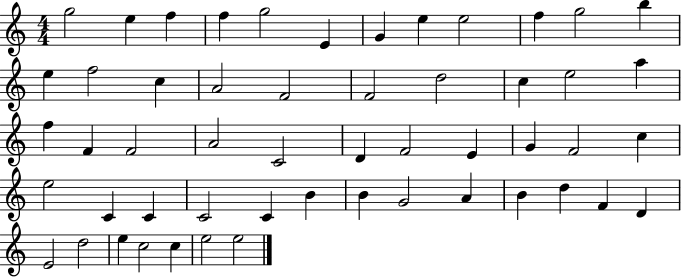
G5/h E5/q F5/q F5/q G5/h E4/q G4/q E5/q E5/h F5/q G5/h B5/q E5/q F5/h C5/q A4/h F4/h F4/h D5/h C5/q E5/h A5/q F5/q F4/q F4/h A4/h C4/h D4/q F4/h E4/q G4/q F4/h C5/q E5/h C4/q C4/q C4/h C4/q B4/q B4/q G4/h A4/q B4/q D5/q F4/q D4/q E4/h D5/h E5/q C5/h C5/q E5/h E5/h